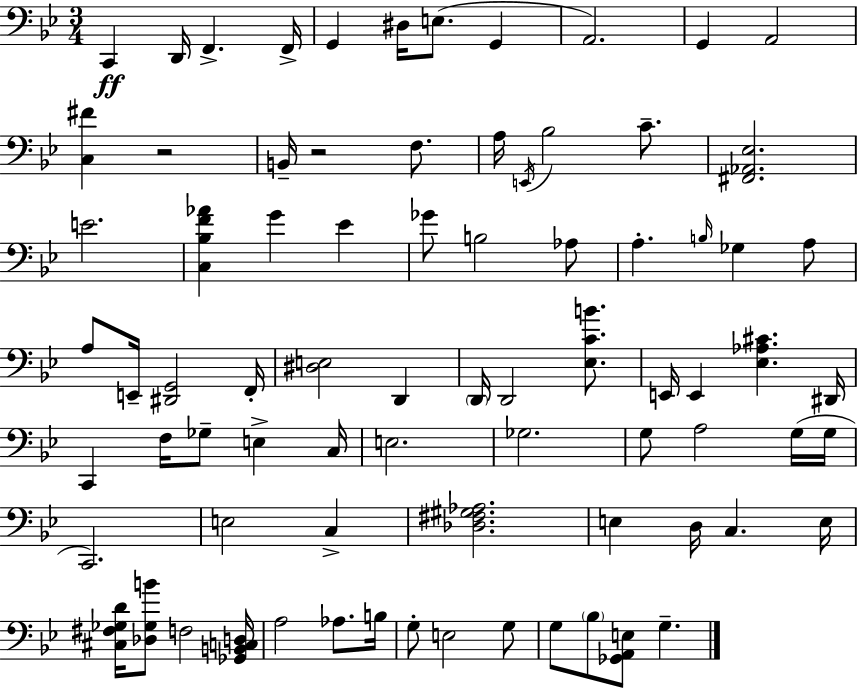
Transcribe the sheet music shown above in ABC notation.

X:1
T:
M:3/4
L:1/8
K:Bb clef=bass
!ff!C,,2 D,,/2 !accent!F,,3 !accent!F,,/2 | G,,2 ^D,/2 (=E,3/2 G,,2 | A,,6) | G,,2 A,,4 |
[C,^F]2 z4 | !tenuto!=B,,/2 z4 F,3/2 | A,/2 {/=E,,/2} B,4 !tenuto!C3/2 | [^F,,_A,,E,]6 |
=E6 | [C,B,F_A]2 G2 E2 | _G =B,4 _A, | .A,3 {=B,/2} _G,2 A, |
A, !tenuto!=E,,/2 [^D,,G,,]4 .F,,/2 | [^D,=E,]4 =D,,2 | D,,/2 D,,4 [E,C=B]3/2 | =E,,/2 =E,,2 [_E,_A,^C]3 ^D,,/2 |
C,,2 F,/2 !tenuto!_G, !accent!=E,2 C,/2 | =E,6 | _G,6 | G, A,4 (G,/2 G,/2 |
C,,6) | =E,4 !accent!C,2 | [_D,^F,^G,_A,]6 | =E,2 D,/2 C,3 =E,/2 |
[^C,^F,_G,D]/2 [_D,_G,=B] =F,4 [_G,,=B,,=C,=D,]/2 | A,4 _A,3/2 =B,/2 | .G, =E,4 G, | G, B, [_G,,A,,=E,] !tenuto!=G,3 |]